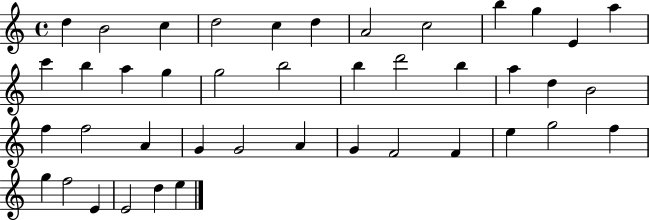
D5/q B4/h C5/q D5/h C5/q D5/q A4/h C5/h B5/q G5/q E4/q A5/q C6/q B5/q A5/q G5/q G5/h B5/h B5/q D6/h B5/q A5/q D5/q B4/h F5/q F5/h A4/q G4/q G4/h A4/q G4/q F4/h F4/q E5/q G5/h F5/q G5/q F5/h E4/q E4/h D5/q E5/q